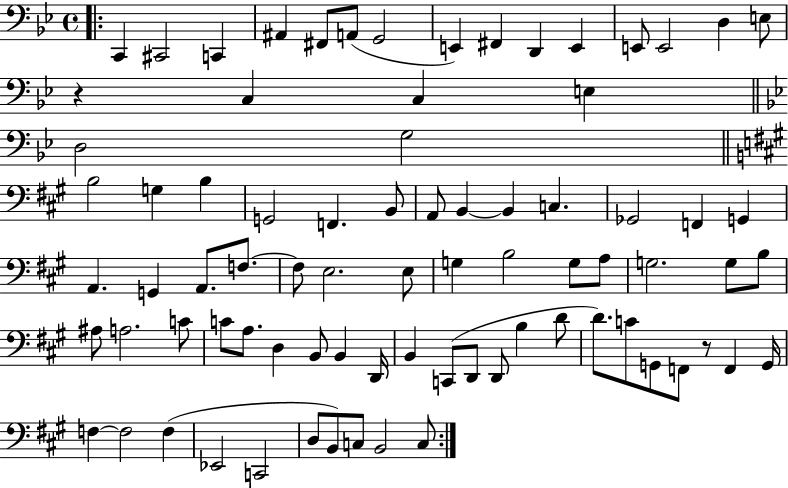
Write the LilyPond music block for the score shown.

{
  \clef bass
  \time 4/4
  \defaultTimeSignature
  \key bes \major
  \repeat volta 2 { \bar ".|:" c,4 cis,2 c,4 | ais,4 fis,8 a,8( g,2 | e,4) fis,4 d,4 e,4 | e,8 e,2 d4 e8 | \break r4 c4 c4 e4 | \bar "||" \break \key bes \major d2 g2 | \bar "||" \break \key a \major b2 g4 b4 | g,2 f,4. b,8 | a,8 b,4~ b,4 c4. | ges,2 f,4 g,4 | \break a,4. g,4 a,8. f8.~ | f8 e2. e8 | g4 b2 g8 a8 | g2. g8 b8 | \break ais8 a2. c'8 | c'8 a8. d4 b,8 b,4 d,16 | b,4 c,8( d,8 d,8 b4 d'8 | d'8.) c'8 g,8 f,8 r8 f,4 g,16 | \break f4~ f2 f4( | ees,2 c,2 | d8 b,8) c8 b,2 c8 | }
}